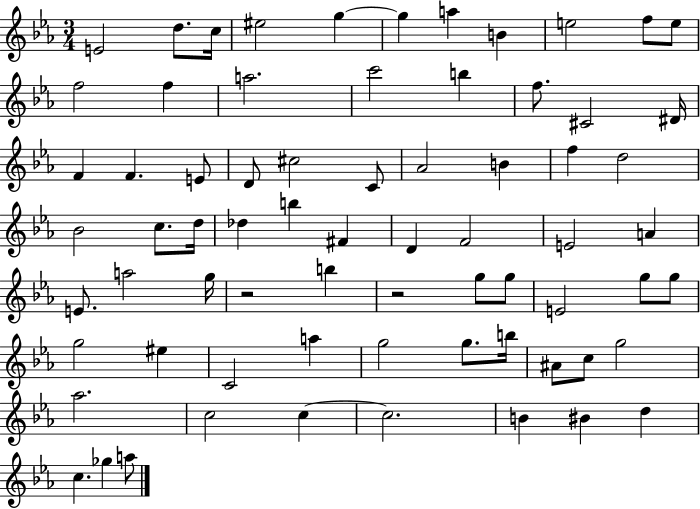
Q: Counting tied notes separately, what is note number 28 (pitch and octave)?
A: F5